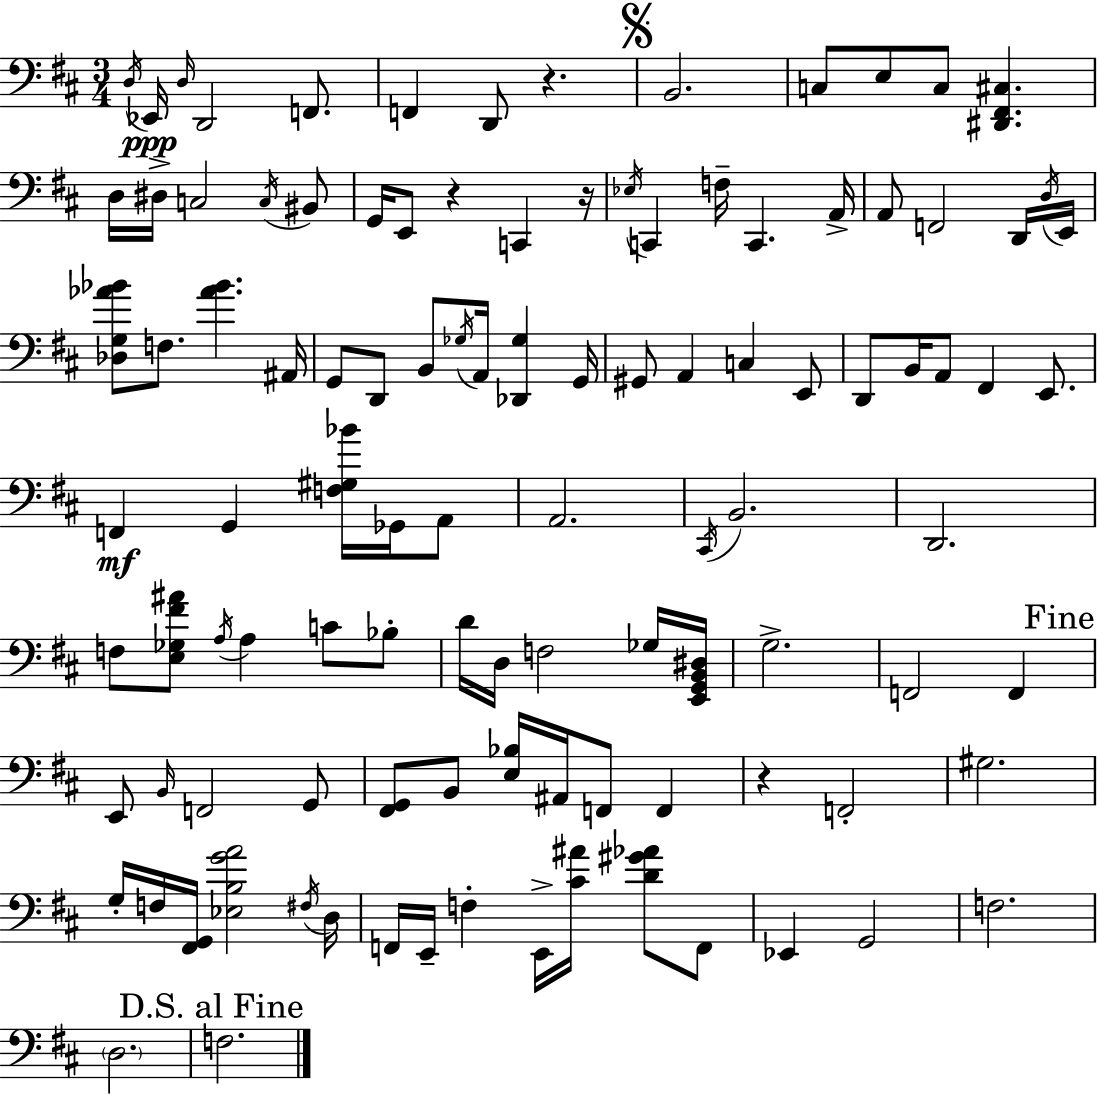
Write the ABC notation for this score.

X:1
T:
M:3/4
L:1/8
K:D clef=bass
{/D,/2} !ppp!_E,,/2 {D,/2} D,,4 =F,,3/2 | =F,,2 D,, z3 !segno!| B,,6 | =C, E, =C, [^D,,F,,^C,]3 |
D,/2 !accent!^D,/2 =C,4 {/=C,/2} ^B,, | G,,/2 E,, z2 =C,,2 z/2 | {/_E,/2} =C,,2 !tenuto!=F,/2 =C,,3 !accent!A,,/2 | A,, =F,,4 D,,/2 {/D,/2} E,,/2 |
[_D,G,_A_B] =F,3/2 [_A_B]3 ^A,,/2 | G,, D,, B,, {/_G,/2} A,,/2 [_D,,_G,]2 =G,,/2 | ^G,, A,,2 =C,2 E,, | D,, B,,/2 A,, F,,2 E,,3/2 |
!mf!=F,,2 G,,2 [=F,^G,_B]/2 _G,,/2 A,, | A,,6 | {/C,,/2} B,,6 | D,,6 |
=F, [E,_G,^F^A] {/=A,/2} =A,2 =C ._B, | D/2 D,/2 =F,4 _G,/2 [E,,=G,,B,,^D,]/2 | !accent!G,6 | =F,,4 =F,,2 "^Fine"|
E,, {B,,/2} =F,,4 G,, | [F,,G,,] B,, [E,_B,]/2 ^A,,/2 =F,, =F,,2 | z2 .=F,,4 | ^G,6 |
.G,/2 =F,/2 [^F,,G,,]/2 [_E,B,GA]4 {/^F,/2} D,/2 | =F,,/2 !tenuto!E,,/2 .=F,2 !accent!E,,/2 [C^A]/2 [D^G_A] =F,, | _E,,2 G,,4 | =F,6 |
D,6 | =F,6 "^D.S. al Fine"|]